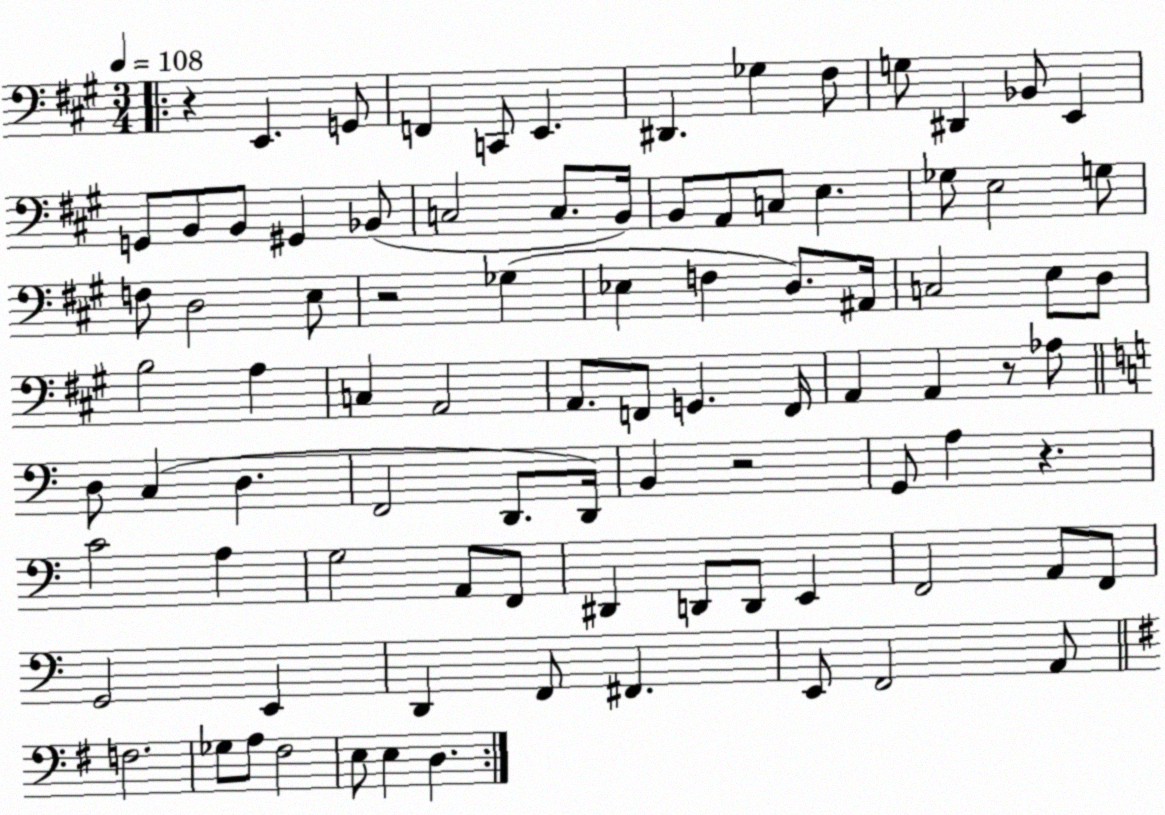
X:1
T:
M:3/4
L:1/8
Q:1/4=108
K:A clef=bass
|: z2 E,,3 =G,, | =F,,2 =C,, E,,3 | ^D,,3 _G,2 F, | =G, ^D,,2 _B,, E,,2 |
=G,, B,, B,, ^G,,2 (_B,, | =C,4 =C,3/2 B,,/2) | B,, A,, =C, E,3 | _G, E,4 =G, |
=F, D,4 E, | z4 (_G,2 | _E,2 =F,2 D,3/2) ^A,,/2 | =C,4 E, D, |
B,4 A,2 | =C,2 A,,4 | A,,3/2 =F,, =G,,3 =F,,/2 | A,,2 A,,2 z _A, ||
K:C clef=bass
D, (C,2 D,3 | F,,4 D,,3/2 D,,/2) | B,,2 z4 | G,, A,2 z3 |
C4 A,2 | G,4 A,, F,, | ^D,,2 =D,, =D,, E,,2 | F,,4 A,, F,, |
G,,4 E,,2 | D,,2 F,, ^F,,3 | E,, F,,4 A,, ||
K:G clef=bass
=F,6 | _G, A, F,4 | E, E,2 D,3 :|